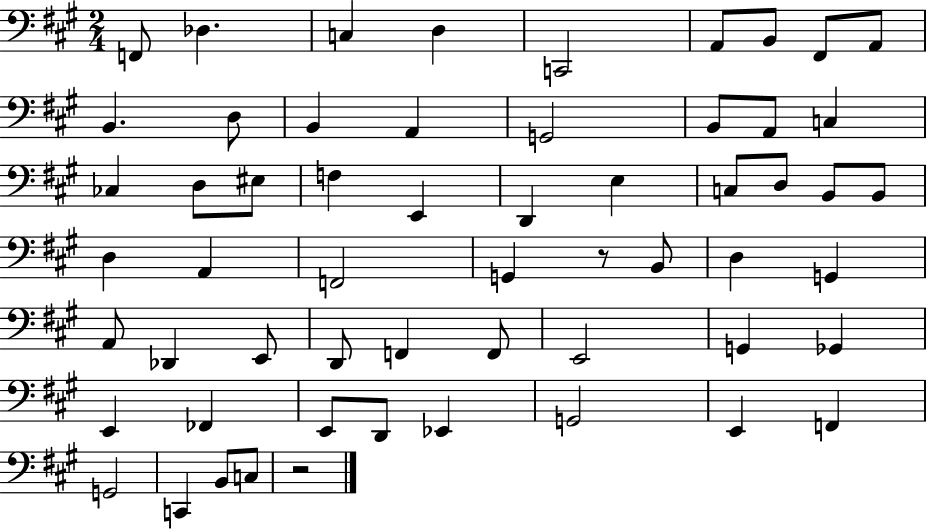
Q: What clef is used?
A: bass